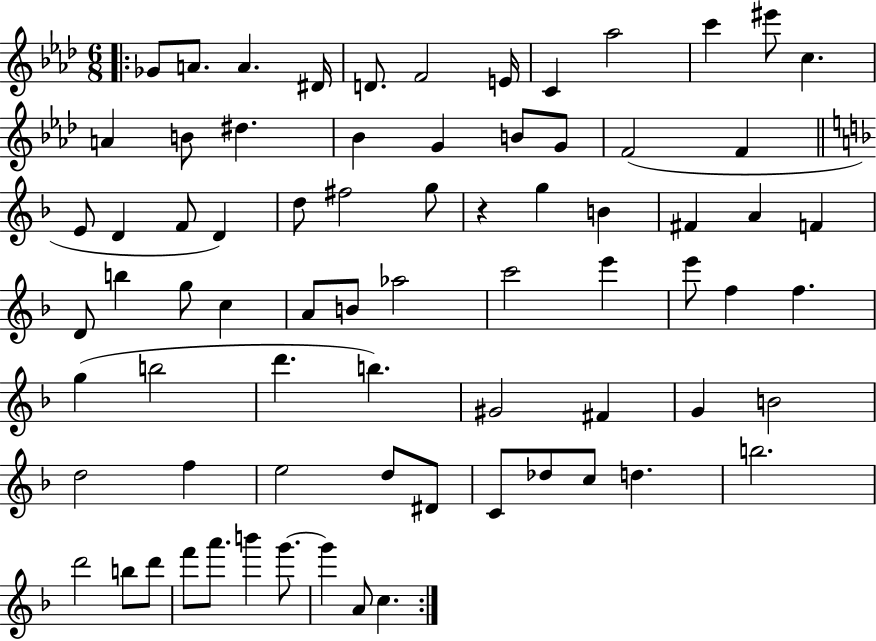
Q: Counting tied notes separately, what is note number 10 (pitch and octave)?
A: C6